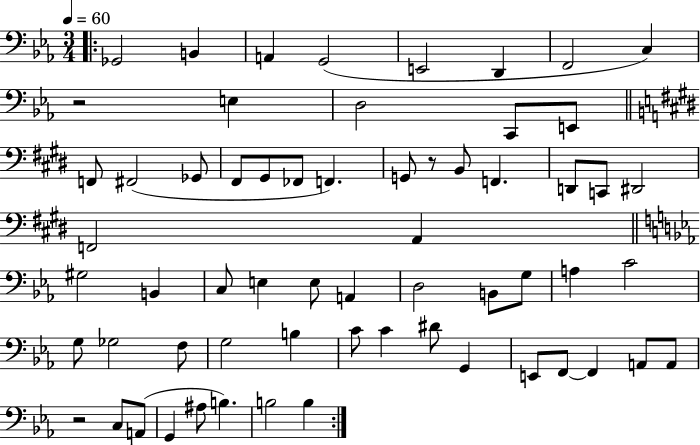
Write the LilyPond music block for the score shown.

{
  \clef bass
  \numericTimeSignature
  \time 3/4
  \key ees \major
  \tempo 4 = 60
  \repeat volta 2 { \bar ".|:" ges,2 b,4 | a,4 g,2( | e,2 d,4 | f,2 c4) | \break r2 e4 | d2 c,8 e,8 | \bar "||" \break \key e \major f,8 fis,2( ges,8 | fis,8 gis,8 fes,8 f,4.) | g,8 r8 b,8 f,4. | d,8 c,8 dis,2 | \break f,2 a,4 | \bar "||" \break \key ees \major gis2 b,4 | c8 e4 e8 a,4 | d2 b,8 g8 | a4 c'2 | \break g8 ges2 f8 | g2 b4 | c'8 c'4 dis'8 g,4 | e,8 f,8~ f,4 a,8 a,8 | \break r2 c8 a,8( | g,4 ais8 b4.) | b2 b4 | }
}